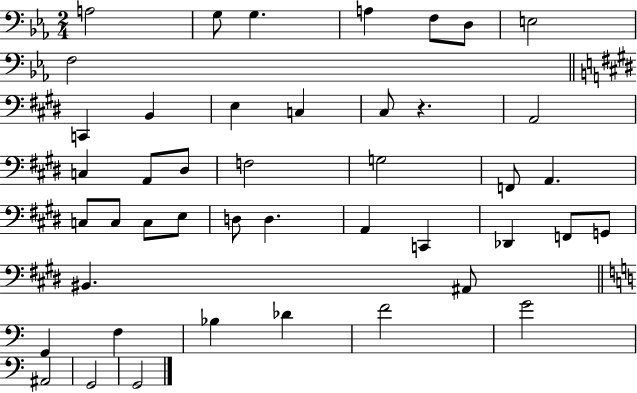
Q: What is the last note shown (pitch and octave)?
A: G2